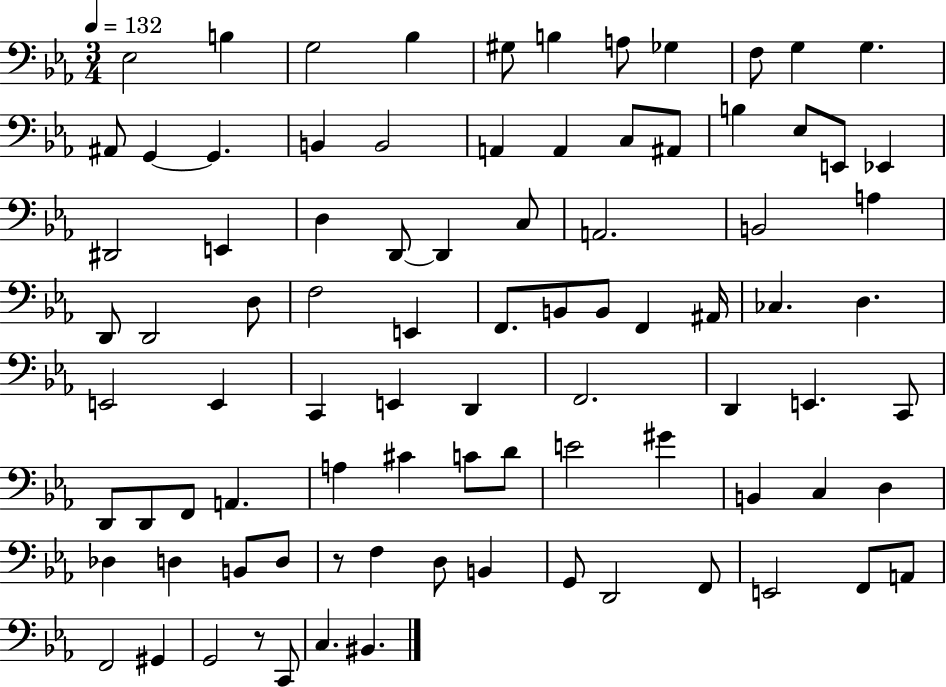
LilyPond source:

{
  \clef bass
  \numericTimeSignature
  \time 3/4
  \key ees \major
  \tempo 4 = 132
  ees2 b4 | g2 bes4 | gis8 b4 a8 ges4 | f8 g4 g4. | \break ais,8 g,4~ g,4. | b,4 b,2 | a,4 a,4 c8 ais,8 | b4 ees8 e,8 ees,4 | \break dis,2 e,4 | d4 d,8~ d,4 c8 | a,2. | b,2 a4 | \break d,8 d,2 d8 | f2 e,4 | f,8. b,8 b,8 f,4 ais,16 | ces4. d4. | \break e,2 e,4 | c,4 e,4 d,4 | f,2. | d,4 e,4. c,8 | \break d,8 d,8 f,8 a,4. | a4 cis'4 c'8 d'8 | e'2 gis'4 | b,4 c4 d4 | \break des4 d4 b,8 d8 | r8 f4 d8 b,4 | g,8 d,2 f,8 | e,2 f,8 a,8 | \break f,2 gis,4 | g,2 r8 c,8 | c4. bis,4. | \bar "|."
}